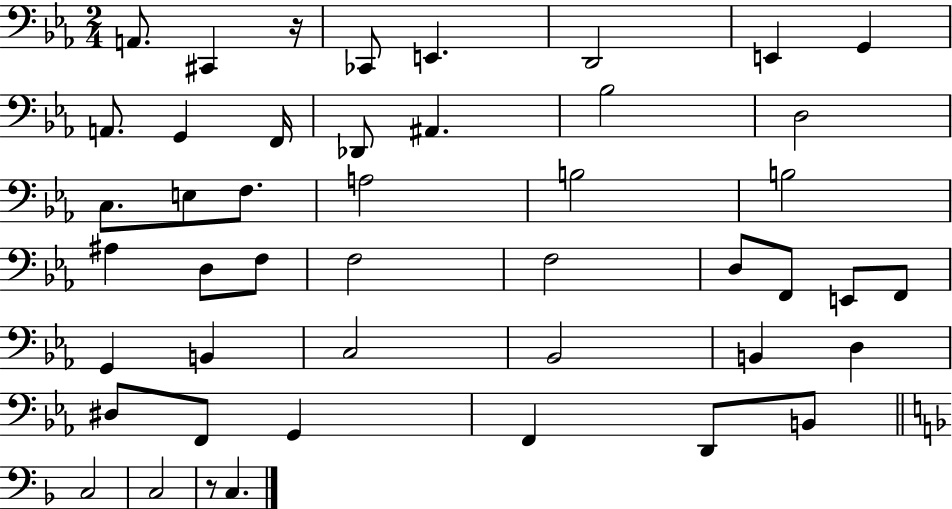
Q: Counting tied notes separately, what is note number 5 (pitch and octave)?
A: D2